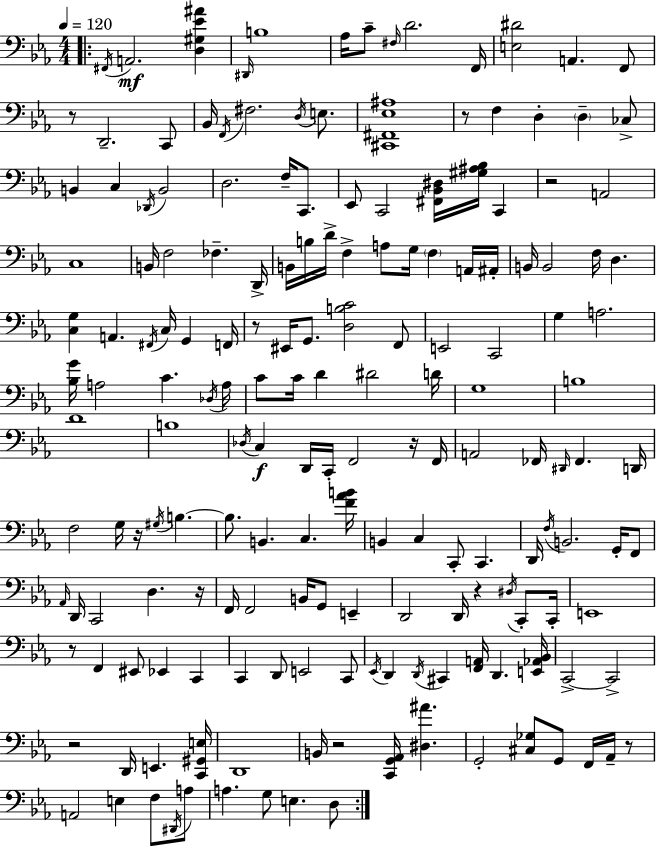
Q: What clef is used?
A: bass